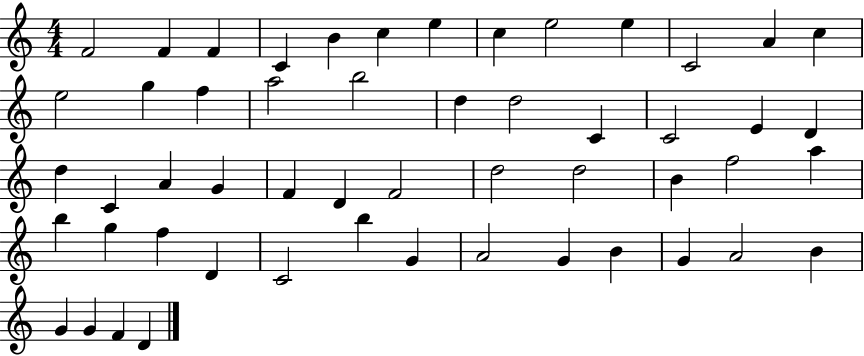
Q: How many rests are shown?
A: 0